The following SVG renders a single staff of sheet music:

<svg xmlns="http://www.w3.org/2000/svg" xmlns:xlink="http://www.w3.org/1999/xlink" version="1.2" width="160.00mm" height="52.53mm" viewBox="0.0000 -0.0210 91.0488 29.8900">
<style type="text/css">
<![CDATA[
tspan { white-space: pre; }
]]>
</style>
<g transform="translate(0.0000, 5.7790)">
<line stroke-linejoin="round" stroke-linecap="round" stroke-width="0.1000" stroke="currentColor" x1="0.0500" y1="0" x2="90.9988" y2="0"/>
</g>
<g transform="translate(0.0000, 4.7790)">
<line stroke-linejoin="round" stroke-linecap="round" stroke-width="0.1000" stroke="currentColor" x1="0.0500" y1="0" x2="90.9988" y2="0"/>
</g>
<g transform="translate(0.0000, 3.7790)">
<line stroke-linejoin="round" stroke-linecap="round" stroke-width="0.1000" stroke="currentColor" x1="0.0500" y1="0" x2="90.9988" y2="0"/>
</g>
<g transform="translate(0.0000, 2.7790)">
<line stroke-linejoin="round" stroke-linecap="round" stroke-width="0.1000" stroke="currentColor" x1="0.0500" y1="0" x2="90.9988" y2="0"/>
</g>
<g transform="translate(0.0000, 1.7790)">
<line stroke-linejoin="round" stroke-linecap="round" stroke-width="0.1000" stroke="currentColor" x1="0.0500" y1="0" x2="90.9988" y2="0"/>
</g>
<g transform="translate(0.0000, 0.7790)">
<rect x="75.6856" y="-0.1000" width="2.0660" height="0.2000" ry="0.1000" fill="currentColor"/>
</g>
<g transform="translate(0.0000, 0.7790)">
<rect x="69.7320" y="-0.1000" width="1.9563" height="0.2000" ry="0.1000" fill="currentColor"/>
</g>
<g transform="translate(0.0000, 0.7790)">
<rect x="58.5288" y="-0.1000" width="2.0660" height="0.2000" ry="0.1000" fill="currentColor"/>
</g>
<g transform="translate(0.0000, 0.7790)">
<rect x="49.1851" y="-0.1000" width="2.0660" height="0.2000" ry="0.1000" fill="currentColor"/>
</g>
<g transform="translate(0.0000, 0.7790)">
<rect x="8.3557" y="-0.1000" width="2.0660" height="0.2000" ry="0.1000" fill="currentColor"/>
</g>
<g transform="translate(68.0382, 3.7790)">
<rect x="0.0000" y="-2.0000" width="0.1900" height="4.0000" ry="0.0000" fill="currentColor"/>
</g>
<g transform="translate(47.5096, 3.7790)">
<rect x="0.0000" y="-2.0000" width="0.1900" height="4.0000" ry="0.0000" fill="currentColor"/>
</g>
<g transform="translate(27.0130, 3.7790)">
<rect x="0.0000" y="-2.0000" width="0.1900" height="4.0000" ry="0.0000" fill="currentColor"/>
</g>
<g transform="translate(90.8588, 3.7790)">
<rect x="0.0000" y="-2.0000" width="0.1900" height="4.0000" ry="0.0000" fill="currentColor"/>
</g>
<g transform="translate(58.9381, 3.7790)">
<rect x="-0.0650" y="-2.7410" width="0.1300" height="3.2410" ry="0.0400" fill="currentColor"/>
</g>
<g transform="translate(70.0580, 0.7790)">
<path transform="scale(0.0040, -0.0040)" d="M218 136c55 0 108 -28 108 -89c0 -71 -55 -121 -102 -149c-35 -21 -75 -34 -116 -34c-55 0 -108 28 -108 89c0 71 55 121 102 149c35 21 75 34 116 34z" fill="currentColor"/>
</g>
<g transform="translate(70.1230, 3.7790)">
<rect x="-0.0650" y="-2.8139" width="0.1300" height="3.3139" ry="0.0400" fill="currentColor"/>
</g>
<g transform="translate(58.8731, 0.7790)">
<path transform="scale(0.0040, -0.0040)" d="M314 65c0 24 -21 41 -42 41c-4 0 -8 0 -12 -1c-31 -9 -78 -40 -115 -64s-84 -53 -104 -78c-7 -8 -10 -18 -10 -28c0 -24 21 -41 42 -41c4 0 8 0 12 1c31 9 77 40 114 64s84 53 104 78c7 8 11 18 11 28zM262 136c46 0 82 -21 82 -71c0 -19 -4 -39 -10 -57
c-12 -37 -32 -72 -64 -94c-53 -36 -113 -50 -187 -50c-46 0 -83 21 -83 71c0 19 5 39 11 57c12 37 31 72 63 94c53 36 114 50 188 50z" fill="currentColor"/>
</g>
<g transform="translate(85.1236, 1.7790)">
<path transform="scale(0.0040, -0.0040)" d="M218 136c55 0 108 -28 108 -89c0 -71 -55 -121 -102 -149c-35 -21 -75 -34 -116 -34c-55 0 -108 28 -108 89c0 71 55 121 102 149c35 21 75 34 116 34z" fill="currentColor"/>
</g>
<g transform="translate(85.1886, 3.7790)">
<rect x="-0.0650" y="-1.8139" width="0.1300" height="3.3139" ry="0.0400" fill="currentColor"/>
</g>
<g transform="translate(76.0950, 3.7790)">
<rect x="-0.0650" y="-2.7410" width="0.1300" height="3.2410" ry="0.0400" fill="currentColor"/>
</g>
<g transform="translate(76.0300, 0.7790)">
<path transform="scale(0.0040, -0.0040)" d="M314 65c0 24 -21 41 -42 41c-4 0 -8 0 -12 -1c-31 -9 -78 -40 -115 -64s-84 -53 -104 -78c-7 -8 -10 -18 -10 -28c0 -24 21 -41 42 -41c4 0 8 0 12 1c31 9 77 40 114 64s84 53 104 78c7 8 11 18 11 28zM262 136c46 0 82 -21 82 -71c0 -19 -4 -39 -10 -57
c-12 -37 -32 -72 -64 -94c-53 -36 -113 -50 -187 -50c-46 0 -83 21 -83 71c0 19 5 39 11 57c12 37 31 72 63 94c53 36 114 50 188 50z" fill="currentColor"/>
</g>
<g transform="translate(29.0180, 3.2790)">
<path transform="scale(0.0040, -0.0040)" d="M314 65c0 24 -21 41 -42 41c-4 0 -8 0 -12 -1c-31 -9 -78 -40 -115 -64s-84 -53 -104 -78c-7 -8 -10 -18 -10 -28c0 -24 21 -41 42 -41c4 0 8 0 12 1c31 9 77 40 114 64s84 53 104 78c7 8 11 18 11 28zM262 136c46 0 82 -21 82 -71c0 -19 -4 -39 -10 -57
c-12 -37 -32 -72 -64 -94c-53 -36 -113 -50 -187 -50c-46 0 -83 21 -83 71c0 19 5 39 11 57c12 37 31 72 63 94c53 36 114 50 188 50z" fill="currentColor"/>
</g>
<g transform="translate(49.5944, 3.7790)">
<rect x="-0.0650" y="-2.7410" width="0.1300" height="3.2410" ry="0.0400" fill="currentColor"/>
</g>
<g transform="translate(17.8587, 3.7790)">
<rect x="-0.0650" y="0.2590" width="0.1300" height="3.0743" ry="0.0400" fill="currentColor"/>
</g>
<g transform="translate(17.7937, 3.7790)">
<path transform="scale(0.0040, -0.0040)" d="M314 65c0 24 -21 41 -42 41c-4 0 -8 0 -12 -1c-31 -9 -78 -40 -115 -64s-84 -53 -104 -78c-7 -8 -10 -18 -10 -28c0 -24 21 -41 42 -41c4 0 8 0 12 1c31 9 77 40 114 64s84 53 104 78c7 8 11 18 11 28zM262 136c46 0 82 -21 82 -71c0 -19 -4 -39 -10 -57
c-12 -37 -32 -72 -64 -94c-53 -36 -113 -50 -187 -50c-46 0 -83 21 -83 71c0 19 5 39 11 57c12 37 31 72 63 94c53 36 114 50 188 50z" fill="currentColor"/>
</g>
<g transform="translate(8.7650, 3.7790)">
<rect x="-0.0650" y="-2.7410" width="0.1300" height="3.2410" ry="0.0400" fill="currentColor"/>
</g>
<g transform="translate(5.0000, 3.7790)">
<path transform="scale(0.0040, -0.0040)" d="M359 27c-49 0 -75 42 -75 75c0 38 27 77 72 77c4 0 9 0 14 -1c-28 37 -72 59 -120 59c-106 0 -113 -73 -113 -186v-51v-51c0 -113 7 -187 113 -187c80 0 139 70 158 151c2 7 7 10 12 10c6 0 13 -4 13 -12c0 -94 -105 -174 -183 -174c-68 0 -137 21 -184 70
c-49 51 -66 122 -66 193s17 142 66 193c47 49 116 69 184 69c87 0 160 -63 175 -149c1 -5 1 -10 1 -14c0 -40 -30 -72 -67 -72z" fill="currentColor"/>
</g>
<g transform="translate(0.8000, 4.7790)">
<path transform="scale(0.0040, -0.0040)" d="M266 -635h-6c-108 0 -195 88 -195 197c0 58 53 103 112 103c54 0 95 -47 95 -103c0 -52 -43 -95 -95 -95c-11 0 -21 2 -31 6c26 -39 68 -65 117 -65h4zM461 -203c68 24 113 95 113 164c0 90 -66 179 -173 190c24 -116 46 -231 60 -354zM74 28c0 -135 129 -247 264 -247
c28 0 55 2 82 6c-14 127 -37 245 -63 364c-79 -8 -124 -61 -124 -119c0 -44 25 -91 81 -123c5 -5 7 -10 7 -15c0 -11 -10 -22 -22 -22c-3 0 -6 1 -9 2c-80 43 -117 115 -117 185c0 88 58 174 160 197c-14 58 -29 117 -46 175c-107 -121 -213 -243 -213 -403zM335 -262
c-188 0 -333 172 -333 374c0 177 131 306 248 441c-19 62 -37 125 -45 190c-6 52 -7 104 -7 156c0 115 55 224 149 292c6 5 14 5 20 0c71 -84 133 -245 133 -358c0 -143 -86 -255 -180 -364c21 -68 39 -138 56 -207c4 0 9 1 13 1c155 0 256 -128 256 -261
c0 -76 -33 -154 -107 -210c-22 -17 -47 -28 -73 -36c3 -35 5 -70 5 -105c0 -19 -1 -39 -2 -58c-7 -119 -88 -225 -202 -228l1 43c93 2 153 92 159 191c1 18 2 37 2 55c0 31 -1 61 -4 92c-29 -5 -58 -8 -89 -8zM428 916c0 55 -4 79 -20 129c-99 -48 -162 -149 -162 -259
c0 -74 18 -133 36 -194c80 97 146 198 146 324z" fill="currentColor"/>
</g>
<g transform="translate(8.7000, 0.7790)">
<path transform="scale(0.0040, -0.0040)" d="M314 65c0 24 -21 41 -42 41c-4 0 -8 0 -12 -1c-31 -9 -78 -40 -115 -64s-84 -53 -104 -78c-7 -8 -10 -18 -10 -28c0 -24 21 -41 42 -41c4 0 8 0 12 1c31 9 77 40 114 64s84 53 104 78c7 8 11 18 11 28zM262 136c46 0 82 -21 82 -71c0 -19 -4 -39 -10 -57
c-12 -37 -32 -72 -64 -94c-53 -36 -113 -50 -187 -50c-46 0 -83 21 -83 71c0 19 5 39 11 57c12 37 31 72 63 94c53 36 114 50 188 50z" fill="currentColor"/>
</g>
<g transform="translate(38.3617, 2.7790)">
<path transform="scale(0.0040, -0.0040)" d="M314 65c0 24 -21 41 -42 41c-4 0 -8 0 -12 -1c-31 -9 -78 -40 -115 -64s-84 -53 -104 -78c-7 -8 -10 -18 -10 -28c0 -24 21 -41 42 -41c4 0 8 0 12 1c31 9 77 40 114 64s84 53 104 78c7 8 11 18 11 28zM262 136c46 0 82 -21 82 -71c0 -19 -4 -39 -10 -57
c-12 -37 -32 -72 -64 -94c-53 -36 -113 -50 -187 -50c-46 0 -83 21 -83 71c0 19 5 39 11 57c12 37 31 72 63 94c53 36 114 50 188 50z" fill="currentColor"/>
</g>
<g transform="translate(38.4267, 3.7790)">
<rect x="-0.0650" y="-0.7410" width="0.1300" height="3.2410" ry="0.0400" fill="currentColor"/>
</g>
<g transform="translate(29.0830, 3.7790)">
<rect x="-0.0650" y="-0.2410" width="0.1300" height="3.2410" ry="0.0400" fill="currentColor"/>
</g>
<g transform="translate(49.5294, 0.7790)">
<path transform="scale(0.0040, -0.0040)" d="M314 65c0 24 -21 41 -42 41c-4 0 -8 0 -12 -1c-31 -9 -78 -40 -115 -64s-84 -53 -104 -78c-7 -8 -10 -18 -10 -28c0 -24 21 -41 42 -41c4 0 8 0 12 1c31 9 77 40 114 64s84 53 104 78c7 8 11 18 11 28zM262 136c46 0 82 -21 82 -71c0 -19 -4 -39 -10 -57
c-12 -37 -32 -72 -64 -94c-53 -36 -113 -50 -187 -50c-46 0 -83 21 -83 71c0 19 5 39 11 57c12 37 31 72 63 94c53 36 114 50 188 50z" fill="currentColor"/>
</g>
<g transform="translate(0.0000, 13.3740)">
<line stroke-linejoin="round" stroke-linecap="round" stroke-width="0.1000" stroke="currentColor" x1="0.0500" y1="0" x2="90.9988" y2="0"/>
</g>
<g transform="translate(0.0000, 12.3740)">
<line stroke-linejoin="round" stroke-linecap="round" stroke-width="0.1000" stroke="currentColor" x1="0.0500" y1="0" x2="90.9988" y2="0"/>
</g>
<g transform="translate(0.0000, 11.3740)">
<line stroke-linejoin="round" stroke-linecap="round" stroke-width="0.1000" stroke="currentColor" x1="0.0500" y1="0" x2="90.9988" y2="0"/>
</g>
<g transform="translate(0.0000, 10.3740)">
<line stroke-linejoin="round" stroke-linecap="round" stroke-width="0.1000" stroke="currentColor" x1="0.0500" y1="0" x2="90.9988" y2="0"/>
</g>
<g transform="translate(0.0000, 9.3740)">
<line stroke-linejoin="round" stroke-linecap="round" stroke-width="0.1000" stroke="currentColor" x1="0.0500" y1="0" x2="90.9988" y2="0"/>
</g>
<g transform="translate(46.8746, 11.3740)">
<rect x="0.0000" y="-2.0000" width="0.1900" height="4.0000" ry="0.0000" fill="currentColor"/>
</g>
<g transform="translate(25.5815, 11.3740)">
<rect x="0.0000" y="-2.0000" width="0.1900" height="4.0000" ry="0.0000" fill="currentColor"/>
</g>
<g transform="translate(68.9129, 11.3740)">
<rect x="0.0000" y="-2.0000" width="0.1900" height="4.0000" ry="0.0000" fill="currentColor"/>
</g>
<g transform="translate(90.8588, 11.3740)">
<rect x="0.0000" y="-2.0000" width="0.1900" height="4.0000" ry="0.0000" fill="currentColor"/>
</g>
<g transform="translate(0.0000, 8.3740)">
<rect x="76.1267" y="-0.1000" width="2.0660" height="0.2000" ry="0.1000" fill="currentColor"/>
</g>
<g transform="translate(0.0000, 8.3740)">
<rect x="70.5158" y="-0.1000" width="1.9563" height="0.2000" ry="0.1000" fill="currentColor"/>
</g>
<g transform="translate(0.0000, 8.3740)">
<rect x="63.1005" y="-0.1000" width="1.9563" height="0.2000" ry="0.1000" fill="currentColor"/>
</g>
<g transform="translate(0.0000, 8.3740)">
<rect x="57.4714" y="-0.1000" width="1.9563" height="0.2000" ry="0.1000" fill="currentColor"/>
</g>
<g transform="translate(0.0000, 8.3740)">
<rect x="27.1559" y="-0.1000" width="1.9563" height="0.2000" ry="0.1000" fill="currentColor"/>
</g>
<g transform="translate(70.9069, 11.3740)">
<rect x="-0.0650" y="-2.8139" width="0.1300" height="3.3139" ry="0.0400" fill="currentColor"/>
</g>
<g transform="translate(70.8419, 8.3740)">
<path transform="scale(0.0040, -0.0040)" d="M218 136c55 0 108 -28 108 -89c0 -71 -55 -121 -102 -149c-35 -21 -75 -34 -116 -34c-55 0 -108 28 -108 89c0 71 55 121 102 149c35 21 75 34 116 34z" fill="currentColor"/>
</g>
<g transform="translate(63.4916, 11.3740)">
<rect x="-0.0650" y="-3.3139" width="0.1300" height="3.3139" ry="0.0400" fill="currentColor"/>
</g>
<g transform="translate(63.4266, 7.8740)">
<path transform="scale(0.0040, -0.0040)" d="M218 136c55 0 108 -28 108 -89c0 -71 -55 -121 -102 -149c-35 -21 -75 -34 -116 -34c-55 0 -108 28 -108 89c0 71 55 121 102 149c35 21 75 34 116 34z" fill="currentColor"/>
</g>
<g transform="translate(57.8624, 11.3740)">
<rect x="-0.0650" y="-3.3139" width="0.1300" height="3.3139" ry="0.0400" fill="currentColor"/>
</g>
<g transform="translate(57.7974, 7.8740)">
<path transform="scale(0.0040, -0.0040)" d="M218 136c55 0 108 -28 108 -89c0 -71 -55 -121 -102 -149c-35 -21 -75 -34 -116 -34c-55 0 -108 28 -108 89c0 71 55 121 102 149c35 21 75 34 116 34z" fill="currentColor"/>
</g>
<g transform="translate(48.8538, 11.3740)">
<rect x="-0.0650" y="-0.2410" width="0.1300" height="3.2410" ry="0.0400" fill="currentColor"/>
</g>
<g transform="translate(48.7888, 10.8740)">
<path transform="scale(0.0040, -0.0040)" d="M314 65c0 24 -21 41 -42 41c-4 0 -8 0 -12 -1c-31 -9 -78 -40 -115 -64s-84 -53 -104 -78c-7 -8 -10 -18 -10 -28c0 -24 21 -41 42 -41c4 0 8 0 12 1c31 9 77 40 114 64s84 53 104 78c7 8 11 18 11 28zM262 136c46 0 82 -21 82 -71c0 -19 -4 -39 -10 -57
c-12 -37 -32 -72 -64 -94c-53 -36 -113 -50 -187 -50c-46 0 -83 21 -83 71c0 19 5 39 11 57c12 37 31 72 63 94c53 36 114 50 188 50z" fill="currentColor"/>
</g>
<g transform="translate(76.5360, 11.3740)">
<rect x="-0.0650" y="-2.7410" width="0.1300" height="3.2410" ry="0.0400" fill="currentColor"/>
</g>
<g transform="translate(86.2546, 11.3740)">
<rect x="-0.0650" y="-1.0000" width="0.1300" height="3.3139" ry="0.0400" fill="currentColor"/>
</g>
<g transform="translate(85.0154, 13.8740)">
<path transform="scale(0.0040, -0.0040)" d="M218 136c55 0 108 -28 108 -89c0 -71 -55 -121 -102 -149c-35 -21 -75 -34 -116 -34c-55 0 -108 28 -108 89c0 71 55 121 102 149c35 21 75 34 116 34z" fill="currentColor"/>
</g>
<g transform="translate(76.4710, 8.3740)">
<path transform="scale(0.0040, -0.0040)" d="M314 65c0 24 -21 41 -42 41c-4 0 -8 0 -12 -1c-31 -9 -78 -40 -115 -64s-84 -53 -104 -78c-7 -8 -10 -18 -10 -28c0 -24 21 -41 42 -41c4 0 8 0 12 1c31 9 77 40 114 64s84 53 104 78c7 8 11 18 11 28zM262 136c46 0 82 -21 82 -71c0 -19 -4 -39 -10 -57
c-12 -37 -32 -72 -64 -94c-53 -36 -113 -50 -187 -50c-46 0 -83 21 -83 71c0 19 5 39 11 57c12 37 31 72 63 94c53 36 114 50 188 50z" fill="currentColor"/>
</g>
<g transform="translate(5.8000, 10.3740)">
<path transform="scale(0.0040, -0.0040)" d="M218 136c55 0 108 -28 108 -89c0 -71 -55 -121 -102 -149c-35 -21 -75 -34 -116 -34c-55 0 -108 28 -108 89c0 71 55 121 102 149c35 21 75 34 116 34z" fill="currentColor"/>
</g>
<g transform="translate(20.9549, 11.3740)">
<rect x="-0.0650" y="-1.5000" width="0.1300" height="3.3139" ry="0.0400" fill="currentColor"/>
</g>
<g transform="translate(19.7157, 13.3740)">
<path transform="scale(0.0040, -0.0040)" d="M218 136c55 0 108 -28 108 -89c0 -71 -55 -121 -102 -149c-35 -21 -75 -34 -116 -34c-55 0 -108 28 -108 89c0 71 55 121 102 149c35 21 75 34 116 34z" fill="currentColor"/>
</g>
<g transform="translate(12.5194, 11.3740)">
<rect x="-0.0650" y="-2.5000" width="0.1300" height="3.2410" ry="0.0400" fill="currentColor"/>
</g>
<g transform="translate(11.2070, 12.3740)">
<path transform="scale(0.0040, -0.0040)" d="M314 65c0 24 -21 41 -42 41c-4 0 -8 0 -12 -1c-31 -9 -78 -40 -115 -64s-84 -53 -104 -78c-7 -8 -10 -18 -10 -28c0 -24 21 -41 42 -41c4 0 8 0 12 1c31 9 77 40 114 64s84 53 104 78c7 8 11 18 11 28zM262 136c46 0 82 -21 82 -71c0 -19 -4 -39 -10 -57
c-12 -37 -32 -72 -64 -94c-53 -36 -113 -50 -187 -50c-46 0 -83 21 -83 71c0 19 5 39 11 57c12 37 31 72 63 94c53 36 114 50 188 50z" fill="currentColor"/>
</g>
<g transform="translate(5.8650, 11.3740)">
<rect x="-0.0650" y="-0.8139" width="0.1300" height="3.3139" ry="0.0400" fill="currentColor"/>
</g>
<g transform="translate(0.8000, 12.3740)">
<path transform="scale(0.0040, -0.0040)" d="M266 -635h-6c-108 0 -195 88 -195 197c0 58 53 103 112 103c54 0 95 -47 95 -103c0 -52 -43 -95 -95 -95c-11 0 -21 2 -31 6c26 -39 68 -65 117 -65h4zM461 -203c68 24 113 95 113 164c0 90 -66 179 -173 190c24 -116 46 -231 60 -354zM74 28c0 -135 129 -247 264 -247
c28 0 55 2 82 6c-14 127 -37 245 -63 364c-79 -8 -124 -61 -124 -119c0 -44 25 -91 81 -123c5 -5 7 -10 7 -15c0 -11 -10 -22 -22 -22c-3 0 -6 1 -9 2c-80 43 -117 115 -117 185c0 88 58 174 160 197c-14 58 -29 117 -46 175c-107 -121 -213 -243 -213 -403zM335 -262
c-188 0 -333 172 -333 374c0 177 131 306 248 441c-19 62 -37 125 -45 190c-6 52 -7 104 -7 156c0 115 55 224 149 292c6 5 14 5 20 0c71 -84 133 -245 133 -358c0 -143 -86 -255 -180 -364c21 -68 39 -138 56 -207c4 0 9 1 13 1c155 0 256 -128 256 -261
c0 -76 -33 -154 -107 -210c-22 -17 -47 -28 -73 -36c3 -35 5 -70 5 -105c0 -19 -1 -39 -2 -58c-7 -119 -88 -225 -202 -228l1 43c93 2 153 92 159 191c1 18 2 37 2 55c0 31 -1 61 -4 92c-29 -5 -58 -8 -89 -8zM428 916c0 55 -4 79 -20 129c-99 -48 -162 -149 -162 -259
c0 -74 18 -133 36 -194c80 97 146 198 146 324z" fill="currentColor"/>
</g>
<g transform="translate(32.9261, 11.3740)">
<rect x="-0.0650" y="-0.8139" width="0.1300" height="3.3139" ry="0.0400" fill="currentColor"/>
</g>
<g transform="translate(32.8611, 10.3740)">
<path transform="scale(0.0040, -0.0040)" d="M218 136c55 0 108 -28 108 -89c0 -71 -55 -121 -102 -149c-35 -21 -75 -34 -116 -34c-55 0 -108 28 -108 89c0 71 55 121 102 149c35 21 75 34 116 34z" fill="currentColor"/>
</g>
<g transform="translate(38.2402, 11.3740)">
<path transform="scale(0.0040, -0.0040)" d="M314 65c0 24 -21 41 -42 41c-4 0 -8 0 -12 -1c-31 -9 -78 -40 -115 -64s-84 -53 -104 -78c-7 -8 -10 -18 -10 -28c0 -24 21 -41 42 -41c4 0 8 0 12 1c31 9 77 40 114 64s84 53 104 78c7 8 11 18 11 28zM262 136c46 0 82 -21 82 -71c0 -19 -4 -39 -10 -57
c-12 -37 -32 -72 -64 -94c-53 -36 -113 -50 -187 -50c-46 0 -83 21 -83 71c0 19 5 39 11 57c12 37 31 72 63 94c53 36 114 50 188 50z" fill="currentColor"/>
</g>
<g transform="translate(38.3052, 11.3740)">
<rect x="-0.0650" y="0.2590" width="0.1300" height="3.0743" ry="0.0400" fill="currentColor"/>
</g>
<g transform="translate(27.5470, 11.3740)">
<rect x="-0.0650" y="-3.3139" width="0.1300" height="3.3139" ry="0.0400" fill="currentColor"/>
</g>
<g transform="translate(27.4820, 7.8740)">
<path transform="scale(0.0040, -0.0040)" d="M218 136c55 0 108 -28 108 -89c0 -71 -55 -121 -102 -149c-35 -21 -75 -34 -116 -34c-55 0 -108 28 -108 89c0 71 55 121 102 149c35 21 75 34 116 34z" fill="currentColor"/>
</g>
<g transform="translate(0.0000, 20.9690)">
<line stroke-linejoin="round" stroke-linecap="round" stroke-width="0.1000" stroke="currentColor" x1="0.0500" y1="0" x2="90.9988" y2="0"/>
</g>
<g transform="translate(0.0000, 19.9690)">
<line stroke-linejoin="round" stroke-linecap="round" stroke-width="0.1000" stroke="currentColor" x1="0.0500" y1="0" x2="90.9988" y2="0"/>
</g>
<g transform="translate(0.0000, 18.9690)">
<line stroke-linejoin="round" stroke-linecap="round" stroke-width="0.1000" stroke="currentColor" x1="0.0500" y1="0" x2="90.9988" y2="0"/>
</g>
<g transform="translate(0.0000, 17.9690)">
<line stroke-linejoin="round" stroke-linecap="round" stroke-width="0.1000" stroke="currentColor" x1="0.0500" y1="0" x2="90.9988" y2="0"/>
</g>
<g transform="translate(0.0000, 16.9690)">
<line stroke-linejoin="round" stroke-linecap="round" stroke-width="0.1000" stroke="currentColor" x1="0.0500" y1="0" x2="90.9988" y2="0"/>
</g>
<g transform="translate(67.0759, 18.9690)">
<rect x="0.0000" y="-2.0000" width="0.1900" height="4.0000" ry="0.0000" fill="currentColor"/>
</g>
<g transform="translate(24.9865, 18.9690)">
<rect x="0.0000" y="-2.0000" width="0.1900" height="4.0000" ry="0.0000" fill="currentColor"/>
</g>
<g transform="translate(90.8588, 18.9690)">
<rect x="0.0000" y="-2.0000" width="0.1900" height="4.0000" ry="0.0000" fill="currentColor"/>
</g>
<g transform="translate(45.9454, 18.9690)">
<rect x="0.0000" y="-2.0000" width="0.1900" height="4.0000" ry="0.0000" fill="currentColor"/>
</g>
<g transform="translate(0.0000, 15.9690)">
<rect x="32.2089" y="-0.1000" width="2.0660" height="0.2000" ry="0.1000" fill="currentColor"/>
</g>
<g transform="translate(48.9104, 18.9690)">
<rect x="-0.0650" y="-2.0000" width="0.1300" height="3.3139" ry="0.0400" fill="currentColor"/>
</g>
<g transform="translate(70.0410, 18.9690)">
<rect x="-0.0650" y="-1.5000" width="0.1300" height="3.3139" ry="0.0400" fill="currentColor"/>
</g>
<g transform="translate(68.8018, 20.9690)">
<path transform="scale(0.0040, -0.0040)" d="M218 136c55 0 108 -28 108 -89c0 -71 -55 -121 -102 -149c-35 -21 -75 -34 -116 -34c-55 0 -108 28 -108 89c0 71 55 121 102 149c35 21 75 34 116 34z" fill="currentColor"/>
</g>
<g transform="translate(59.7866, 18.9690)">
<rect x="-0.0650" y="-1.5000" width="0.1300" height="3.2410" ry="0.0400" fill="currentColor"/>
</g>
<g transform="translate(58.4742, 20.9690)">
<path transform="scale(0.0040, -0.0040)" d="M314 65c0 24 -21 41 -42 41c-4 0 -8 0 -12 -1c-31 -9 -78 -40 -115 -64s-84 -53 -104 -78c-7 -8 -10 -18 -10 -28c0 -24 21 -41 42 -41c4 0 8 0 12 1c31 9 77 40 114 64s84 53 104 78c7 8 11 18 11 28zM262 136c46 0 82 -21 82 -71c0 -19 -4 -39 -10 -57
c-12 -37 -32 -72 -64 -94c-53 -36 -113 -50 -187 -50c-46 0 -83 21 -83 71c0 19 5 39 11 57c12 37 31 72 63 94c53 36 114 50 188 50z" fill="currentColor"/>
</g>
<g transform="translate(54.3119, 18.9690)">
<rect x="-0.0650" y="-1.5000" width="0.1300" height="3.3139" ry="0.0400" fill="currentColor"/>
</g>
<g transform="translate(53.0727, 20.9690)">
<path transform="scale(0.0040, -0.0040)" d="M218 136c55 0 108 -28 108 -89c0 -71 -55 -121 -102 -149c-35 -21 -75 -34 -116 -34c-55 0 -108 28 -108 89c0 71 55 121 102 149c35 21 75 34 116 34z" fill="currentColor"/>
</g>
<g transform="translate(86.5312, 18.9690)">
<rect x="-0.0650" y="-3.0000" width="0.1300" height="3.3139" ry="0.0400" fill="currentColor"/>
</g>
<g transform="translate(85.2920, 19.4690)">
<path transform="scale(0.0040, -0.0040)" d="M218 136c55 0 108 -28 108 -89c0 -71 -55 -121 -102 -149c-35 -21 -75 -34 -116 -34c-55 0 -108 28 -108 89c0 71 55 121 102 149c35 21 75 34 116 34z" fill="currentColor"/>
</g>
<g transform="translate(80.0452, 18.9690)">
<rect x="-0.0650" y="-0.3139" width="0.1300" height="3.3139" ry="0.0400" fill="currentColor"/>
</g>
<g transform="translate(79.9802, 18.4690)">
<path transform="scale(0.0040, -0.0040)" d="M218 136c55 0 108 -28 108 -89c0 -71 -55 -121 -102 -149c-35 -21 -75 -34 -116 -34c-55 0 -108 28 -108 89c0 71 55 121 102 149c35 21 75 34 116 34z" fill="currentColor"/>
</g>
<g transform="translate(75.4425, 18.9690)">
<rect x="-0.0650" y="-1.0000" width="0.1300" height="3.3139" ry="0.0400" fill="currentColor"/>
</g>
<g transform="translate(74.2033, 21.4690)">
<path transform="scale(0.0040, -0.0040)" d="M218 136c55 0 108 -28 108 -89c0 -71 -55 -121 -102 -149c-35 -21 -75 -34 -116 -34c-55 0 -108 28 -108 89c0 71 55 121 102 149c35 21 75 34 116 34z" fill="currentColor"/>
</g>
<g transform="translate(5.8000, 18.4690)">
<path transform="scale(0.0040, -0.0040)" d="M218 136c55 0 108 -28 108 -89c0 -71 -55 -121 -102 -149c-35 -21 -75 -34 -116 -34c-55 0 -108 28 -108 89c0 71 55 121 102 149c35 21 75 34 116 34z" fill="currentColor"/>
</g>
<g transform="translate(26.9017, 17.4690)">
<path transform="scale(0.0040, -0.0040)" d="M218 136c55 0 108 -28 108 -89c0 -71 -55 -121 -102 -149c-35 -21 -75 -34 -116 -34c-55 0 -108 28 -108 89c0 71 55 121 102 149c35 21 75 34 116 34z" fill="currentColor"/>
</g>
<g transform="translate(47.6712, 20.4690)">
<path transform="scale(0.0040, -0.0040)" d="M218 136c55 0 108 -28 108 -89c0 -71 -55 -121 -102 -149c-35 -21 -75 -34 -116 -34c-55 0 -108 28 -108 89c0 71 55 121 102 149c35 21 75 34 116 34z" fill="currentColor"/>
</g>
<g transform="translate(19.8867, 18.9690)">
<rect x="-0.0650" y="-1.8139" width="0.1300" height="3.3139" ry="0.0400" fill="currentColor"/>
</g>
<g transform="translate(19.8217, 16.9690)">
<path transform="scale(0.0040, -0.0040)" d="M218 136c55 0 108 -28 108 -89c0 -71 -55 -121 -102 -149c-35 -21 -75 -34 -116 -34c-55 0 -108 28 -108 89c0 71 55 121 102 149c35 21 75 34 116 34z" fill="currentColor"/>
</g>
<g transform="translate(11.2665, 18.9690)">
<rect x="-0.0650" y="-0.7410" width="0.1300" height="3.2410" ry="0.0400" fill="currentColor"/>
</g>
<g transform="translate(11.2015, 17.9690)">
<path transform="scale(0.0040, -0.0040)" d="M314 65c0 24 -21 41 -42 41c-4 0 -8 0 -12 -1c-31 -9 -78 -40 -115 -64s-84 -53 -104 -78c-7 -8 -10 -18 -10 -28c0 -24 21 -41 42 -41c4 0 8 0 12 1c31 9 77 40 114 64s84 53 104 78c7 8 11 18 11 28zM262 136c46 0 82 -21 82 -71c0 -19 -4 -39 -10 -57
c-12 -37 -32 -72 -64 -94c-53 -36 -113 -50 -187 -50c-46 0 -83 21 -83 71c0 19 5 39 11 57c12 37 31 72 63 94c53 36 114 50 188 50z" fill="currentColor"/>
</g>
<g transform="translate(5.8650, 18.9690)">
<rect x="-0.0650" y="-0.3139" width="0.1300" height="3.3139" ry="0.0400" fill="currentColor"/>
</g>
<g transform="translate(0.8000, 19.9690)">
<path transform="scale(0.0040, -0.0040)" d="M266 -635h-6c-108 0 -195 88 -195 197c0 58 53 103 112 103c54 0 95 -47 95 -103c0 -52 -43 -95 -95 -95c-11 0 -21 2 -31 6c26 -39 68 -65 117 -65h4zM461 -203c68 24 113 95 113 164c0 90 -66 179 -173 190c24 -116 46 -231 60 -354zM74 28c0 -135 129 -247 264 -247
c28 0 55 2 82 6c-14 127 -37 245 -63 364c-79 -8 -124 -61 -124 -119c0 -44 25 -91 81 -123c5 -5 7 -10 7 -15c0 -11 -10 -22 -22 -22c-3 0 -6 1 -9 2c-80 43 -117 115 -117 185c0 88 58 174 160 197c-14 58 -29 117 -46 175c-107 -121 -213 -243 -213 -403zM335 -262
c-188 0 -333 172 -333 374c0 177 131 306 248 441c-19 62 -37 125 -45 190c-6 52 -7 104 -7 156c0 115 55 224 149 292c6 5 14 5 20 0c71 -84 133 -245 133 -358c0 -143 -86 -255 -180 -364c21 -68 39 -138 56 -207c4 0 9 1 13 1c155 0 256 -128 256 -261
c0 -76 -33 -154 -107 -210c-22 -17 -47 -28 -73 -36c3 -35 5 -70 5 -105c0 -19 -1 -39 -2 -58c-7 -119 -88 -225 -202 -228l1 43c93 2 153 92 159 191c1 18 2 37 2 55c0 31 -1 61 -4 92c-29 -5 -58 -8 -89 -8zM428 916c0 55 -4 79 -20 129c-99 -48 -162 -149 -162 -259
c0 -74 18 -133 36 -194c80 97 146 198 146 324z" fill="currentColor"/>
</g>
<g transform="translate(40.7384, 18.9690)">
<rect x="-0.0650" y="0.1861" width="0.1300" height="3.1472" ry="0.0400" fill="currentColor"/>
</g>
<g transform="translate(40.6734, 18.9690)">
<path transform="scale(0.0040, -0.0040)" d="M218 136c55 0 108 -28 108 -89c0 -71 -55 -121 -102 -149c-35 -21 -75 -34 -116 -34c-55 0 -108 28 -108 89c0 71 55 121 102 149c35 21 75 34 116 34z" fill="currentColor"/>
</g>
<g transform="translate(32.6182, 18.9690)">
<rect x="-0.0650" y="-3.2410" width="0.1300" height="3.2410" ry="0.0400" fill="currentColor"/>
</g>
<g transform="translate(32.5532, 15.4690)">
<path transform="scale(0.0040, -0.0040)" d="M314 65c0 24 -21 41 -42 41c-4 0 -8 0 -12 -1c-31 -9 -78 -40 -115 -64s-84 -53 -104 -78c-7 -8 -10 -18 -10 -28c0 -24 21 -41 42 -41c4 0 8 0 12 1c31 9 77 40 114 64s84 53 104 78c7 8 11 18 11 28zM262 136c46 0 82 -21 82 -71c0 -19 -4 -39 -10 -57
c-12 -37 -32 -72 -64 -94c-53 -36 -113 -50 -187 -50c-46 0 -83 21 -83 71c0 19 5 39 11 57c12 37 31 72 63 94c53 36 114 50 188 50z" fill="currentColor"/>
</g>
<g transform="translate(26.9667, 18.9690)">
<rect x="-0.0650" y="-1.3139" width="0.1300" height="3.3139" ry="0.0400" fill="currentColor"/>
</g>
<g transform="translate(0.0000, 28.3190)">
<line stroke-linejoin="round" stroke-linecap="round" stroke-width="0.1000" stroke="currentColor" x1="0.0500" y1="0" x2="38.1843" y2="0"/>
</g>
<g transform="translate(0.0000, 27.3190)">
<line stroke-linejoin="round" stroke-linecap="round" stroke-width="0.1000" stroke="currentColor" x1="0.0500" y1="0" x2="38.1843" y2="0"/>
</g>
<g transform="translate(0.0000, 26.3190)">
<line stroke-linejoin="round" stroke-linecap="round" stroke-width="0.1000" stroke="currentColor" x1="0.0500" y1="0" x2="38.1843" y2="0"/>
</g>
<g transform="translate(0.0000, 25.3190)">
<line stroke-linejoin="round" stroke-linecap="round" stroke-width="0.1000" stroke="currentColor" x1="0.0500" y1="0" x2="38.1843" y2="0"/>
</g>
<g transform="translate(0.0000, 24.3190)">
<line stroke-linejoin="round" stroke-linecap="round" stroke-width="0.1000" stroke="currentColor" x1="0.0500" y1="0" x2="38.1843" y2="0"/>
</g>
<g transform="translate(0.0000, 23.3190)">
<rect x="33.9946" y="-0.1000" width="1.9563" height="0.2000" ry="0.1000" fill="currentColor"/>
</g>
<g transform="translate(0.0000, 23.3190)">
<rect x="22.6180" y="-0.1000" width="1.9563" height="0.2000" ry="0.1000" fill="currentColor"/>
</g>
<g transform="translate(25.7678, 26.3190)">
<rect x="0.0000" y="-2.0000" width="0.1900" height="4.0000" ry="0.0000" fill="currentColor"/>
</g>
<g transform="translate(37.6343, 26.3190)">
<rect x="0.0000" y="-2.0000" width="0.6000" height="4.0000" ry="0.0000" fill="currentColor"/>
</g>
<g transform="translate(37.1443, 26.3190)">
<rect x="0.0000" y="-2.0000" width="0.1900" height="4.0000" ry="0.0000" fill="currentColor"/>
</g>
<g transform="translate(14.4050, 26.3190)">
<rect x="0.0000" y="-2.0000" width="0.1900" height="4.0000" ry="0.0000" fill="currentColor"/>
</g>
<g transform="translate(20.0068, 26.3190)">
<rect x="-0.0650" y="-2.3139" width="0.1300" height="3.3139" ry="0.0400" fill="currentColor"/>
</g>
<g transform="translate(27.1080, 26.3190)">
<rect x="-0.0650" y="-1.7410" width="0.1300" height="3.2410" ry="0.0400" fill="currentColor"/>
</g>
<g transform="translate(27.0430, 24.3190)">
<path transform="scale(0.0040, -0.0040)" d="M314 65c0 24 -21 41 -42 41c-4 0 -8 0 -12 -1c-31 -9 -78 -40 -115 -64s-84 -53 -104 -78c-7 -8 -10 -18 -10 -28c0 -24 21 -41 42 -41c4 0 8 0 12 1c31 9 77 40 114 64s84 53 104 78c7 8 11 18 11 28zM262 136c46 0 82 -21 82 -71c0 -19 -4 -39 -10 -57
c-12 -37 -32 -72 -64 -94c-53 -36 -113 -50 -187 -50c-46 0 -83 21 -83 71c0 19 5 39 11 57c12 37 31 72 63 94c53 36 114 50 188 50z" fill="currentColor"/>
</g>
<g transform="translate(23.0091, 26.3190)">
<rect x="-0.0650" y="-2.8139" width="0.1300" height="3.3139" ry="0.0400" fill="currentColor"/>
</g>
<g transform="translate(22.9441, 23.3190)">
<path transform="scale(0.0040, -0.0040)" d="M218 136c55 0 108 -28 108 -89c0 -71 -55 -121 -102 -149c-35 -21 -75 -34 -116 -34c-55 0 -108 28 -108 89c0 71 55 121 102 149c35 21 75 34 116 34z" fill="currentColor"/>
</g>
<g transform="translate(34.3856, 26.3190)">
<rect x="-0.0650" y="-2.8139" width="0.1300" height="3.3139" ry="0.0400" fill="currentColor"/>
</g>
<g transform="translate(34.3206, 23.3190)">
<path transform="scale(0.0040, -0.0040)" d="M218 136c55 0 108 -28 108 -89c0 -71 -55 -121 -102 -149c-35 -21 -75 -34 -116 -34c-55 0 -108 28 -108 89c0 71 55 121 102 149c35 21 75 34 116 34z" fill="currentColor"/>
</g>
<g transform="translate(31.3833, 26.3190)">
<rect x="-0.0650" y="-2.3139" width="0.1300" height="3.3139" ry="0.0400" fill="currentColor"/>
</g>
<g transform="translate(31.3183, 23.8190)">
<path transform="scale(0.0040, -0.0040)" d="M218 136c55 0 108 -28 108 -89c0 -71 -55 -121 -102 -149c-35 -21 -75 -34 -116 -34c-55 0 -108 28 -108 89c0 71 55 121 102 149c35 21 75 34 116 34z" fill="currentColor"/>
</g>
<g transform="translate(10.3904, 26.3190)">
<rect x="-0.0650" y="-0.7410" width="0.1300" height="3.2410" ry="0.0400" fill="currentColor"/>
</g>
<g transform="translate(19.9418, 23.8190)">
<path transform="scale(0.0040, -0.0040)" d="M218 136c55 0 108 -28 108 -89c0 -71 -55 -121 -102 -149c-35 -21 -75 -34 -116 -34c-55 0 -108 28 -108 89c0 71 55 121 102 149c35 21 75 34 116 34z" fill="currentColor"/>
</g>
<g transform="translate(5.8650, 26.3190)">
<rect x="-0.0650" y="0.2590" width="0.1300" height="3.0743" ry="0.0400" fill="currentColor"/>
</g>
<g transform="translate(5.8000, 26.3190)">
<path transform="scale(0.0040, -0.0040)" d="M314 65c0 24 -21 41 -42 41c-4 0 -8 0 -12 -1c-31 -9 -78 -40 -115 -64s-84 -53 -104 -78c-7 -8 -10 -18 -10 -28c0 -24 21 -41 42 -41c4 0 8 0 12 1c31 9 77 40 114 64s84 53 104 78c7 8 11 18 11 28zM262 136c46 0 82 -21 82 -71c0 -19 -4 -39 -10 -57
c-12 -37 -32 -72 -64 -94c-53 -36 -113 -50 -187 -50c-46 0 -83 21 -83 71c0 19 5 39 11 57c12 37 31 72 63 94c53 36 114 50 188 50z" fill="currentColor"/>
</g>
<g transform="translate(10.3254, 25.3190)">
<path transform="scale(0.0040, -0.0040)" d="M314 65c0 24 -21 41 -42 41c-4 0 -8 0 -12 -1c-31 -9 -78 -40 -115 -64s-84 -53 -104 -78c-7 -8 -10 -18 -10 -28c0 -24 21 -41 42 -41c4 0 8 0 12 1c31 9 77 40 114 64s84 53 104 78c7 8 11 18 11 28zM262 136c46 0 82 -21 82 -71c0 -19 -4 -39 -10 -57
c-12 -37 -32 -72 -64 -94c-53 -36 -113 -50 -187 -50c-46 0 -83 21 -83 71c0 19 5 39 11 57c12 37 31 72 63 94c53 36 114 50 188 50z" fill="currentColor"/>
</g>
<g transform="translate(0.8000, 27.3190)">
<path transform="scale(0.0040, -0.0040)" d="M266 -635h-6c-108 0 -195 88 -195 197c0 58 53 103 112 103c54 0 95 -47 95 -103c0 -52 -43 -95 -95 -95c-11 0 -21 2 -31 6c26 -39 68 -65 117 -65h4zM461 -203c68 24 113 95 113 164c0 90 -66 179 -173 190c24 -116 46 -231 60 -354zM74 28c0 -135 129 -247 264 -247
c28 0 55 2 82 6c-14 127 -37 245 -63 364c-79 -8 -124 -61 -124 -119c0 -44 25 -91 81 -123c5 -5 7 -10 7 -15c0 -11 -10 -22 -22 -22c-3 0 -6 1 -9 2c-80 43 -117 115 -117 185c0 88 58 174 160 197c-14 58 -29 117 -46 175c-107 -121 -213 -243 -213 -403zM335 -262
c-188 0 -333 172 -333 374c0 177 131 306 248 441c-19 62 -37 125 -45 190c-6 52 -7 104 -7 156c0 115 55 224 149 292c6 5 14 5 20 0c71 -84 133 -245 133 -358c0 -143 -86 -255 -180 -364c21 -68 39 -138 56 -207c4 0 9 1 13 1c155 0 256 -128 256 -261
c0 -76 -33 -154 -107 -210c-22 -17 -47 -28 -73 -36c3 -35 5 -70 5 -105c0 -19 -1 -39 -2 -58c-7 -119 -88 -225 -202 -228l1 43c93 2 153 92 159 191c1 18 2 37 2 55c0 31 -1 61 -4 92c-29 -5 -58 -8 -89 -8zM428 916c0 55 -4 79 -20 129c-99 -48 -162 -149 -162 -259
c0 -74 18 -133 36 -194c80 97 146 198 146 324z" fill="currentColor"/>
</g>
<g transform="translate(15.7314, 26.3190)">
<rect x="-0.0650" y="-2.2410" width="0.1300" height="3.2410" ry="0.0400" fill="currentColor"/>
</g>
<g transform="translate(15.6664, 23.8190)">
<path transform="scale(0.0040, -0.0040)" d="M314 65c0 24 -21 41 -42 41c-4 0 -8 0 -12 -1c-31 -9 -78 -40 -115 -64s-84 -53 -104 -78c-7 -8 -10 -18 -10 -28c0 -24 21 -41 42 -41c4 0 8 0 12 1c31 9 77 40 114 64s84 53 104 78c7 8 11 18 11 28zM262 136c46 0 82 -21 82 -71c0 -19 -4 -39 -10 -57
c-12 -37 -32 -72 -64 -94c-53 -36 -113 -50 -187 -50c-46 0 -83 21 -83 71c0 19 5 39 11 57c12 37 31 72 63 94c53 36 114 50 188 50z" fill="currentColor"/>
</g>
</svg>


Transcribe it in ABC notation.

X:1
T:
M:C
L:1/8
K:C
a4 B4 | c4 d4 | a4 a4 | a2 a4 f2 |
d2 G4 E2 | b2 d2 B4 | c4 b2 b2 | a2 a4 D2 |
c2 d4 f2 | e2 b4 B2 | F2 E2 E4 | E2 D2 c2 A2 |
B4 d4 | g4 g2 a2 | f4 g2 a2 |]